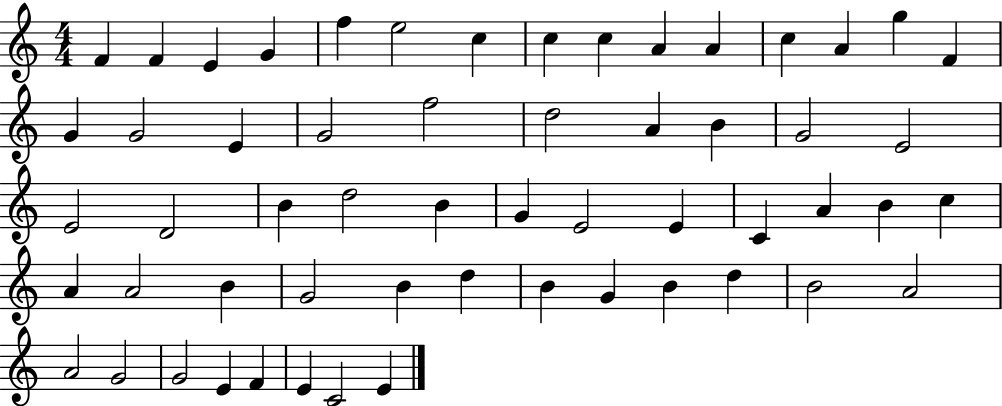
X:1
T:
M:4/4
L:1/8
K:C
F2 F2 E2 G2 | f2 e4 c2 | c2 c2 A2 A2 | c2 A2 g2 F2 |
G2 G4 E2 | G4 f4 | d4 A2 B2 | G4 E4 |
E4 D4 | B2 d4 B2 | G2 E4 E2 | C2 A2 B2 c2 |
A2 A4 B2 | G4 B2 d2 | B2 G2 B2 d2 | B4 A4 |
A4 G4 | G4 E2 F2 | E2 C4 E2 |]